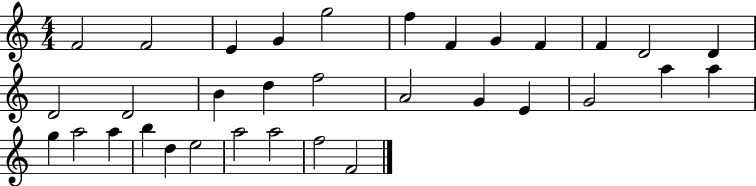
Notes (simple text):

F4/h F4/h E4/q G4/q G5/h F5/q F4/q G4/q F4/q F4/q D4/h D4/q D4/h D4/h B4/q D5/q F5/h A4/h G4/q E4/q G4/h A5/q A5/q G5/q A5/h A5/q B5/q D5/q E5/h A5/h A5/h F5/h F4/h